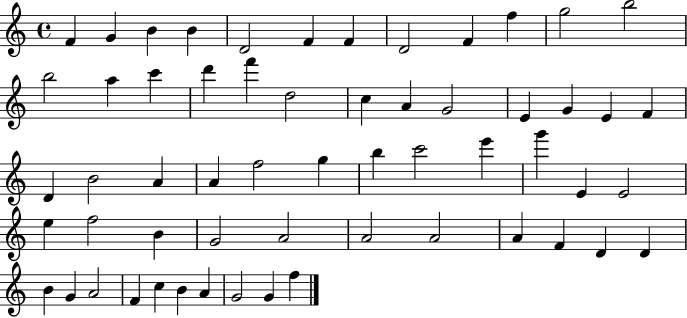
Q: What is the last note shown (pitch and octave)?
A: F5